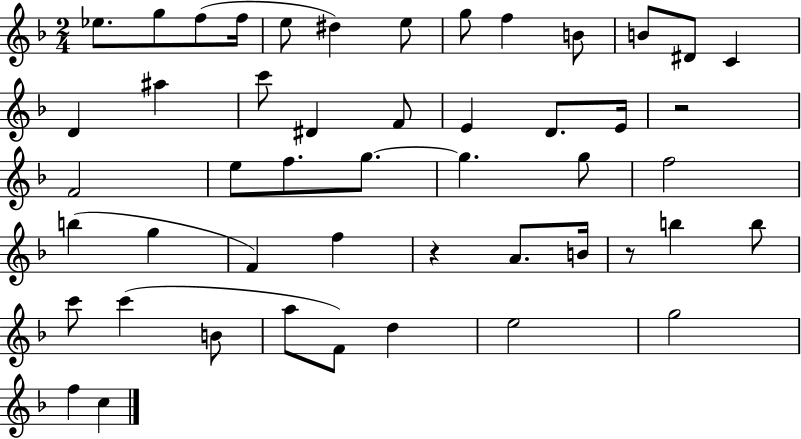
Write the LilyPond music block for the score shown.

{
  \clef treble
  \numericTimeSignature
  \time 2/4
  \key f \major
  ees''8. g''8 f''8( f''16 | e''8 dis''4) e''8 | g''8 f''4 b'8 | b'8 dis'8 c'4 | \break d'4 ais''4 | c'''8 dis'4 f'8 | e'4 d'8. e'16 | r2 | \break f'2 | e''8 f''8. g''8.~ | g''4. g''8 | f''2 | \break b''4( g''4 | f'4) f''4 | r4 a'8. b'16 | r8 b''4 b''8 | \break c'''8 c'''4( b'8 | a''8 f'8) d''4 | e''2 | g''2 | \break f''4 c''4 | \bar "|."
}